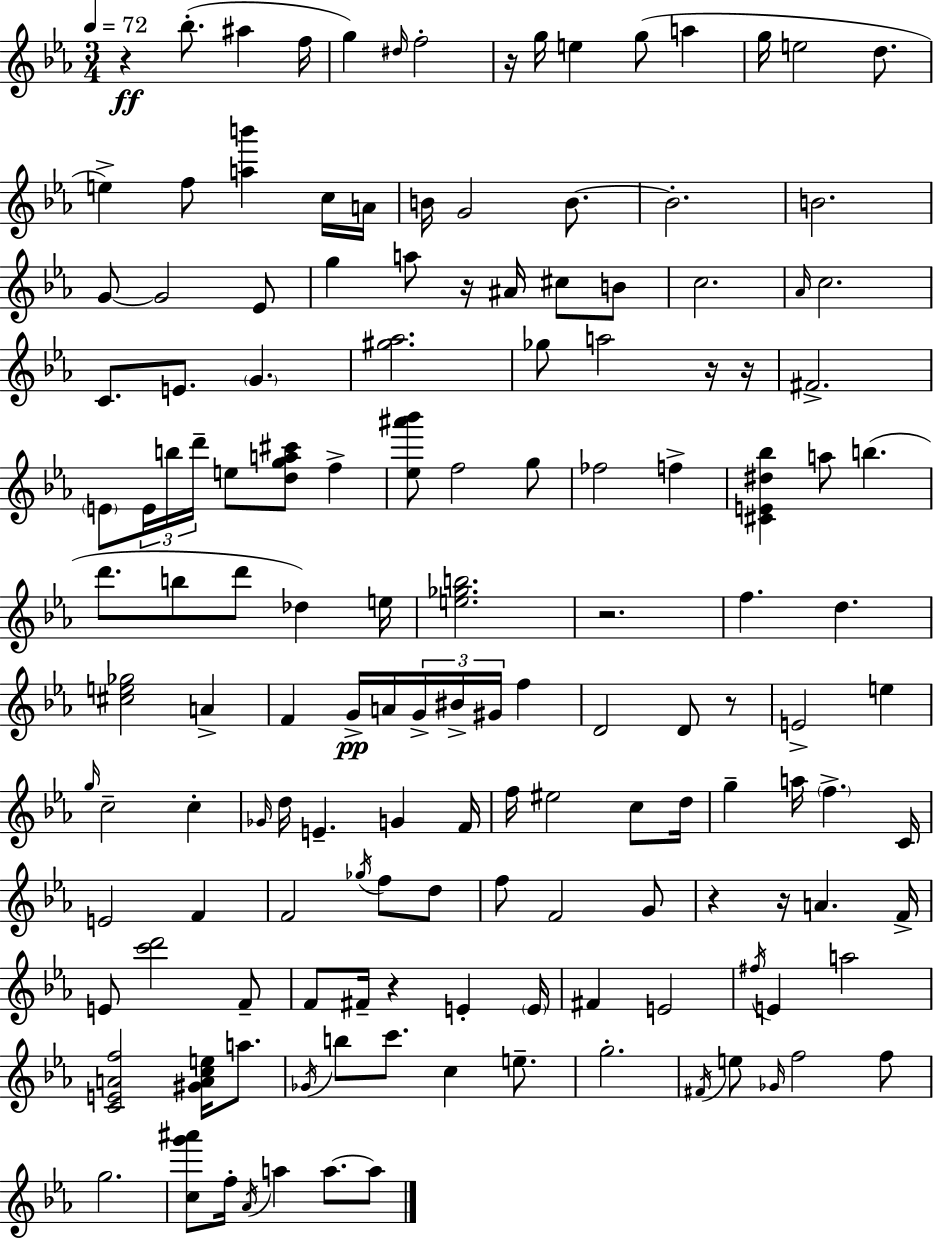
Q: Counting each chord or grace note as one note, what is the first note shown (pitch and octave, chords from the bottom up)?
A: Bb5